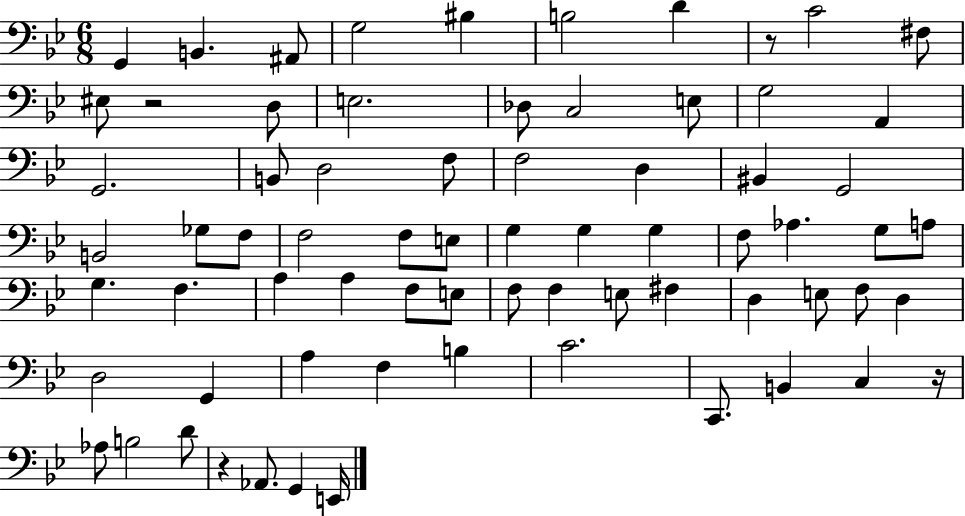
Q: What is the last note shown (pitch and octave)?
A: E2